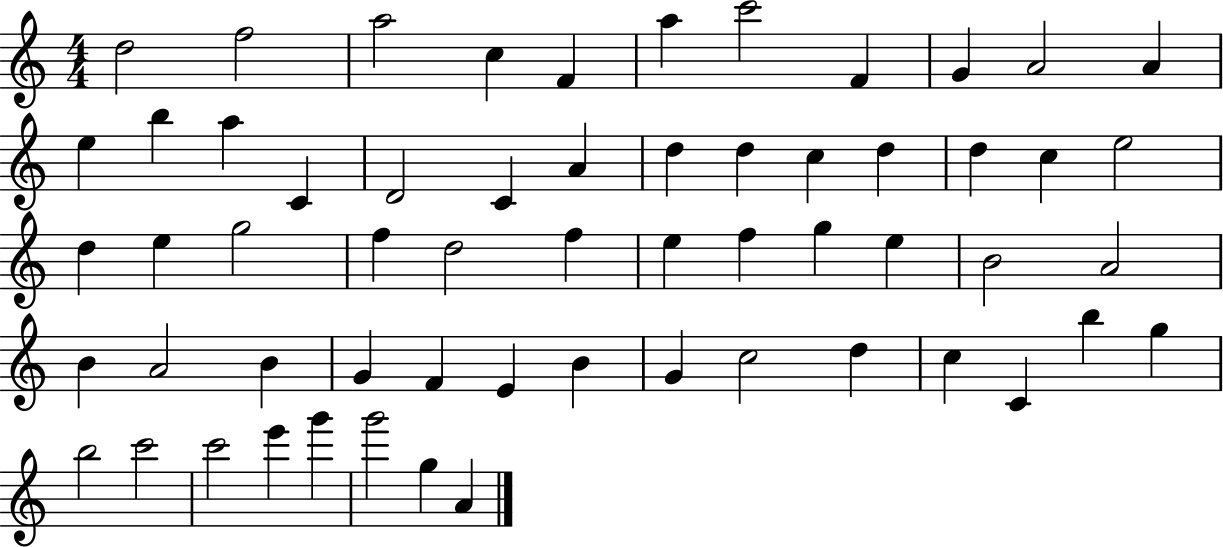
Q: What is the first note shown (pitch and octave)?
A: D5